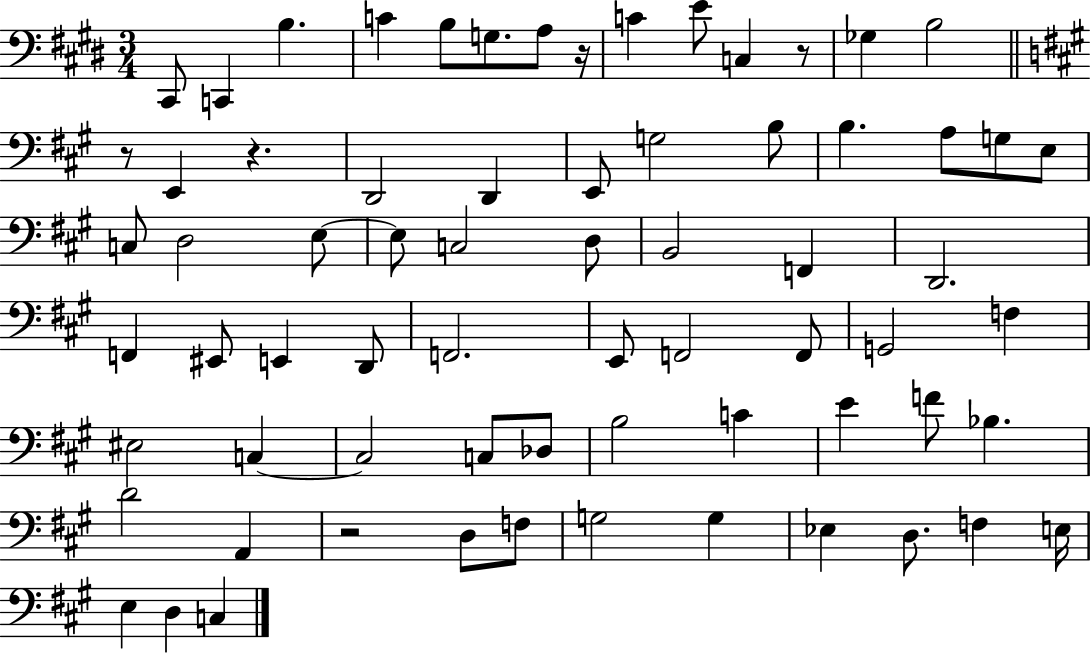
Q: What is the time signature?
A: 3/4